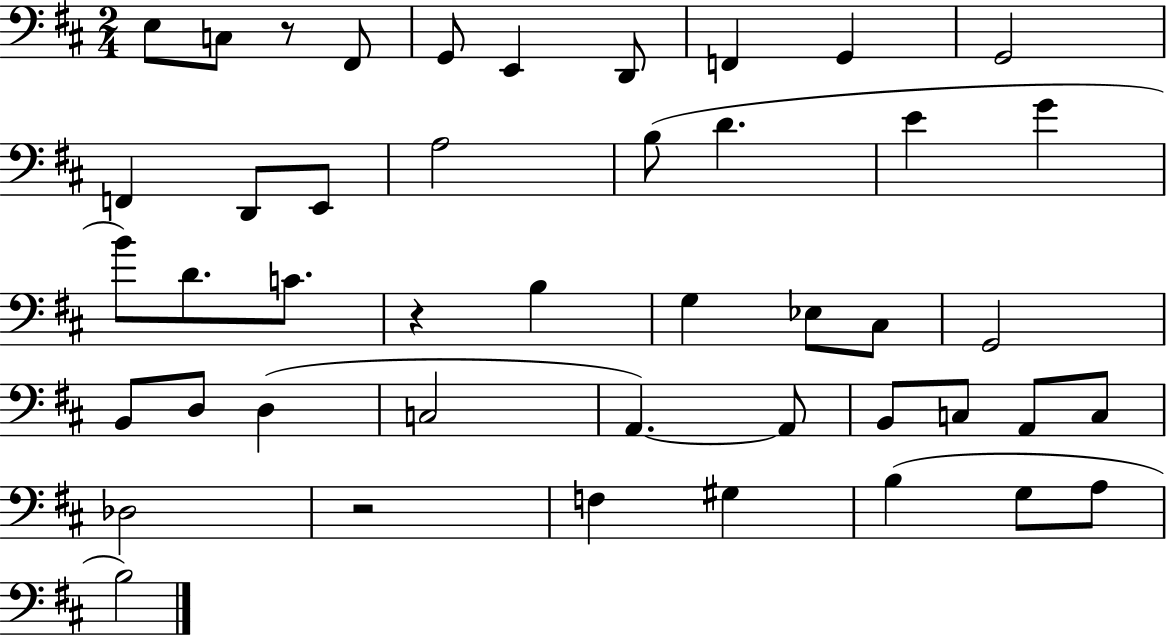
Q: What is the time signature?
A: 2/4